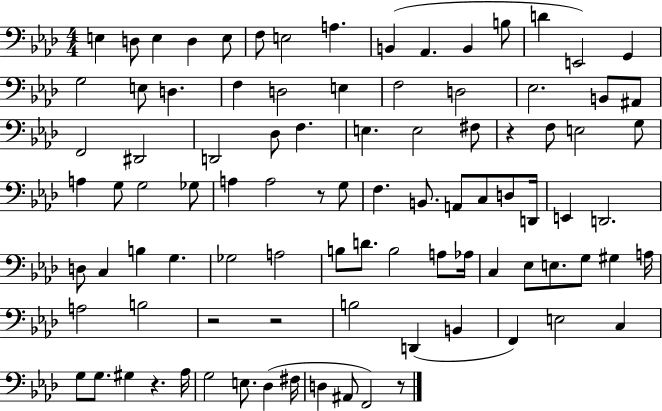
E3/q D3/e E3/q D3/q E3/e F3/e E3/h A3/q. B2/q Ab2/q. B2/q B3/e D4/q E2/h G2/q G3/h E3/e D3/q. F3/q D3/h E3/q F3/h D3/h Eb3/h. B2/e A#2/e F2/h D#2/h D2/h Db3/e F3/q. E3/q. E3/h F#3/e R/q F3/e E3/h G3/e A3/q G3/e G3/h Gb3/e A3/q A3/h R/e G3/e F3/q. B2/e. A2/e C3/e D3/e D2/s E2/q D2/h. D3/e C3/q B3/q G3/q. Gb3/h A3/h B3/e D4/e. B3/h A3/e Ab3/s C3/q Eb3/e E3/e. G3/e G#3/q A3/s A3/h B3/h R/h R/h B3/h D2/q B2/q F2/q E3/h C3/q G3/e G3/e. G#3/q R/q. Ab3/s G3/h E3/e. Db3/q F#3/s D3/q A#2/e F2/h R/e